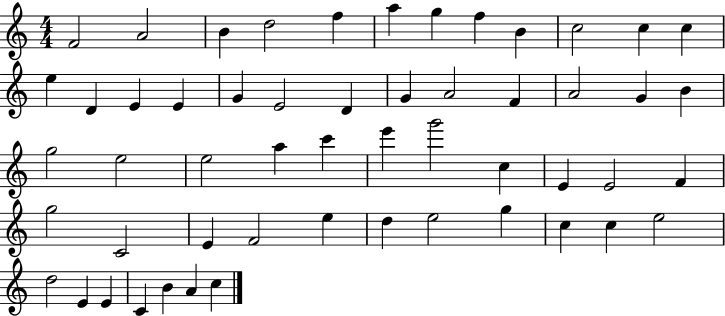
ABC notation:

X:1
T:
M:4/4
L:1/8
K:C
F4 A4 | B2 d4 f2 | a2 g2 f2 B2 | c4 c2 c2 |
e2 D2 E2 E2 | G2 E4 D2 | G2 A4 F2 | A4 G2 B2 |
g4 e4 | e4 a2 c'2 | e'2 g'4 c2 | E2 E4 F2 |
g4 C4 | E2 F4 e2 | d2 e4 g2 | c2 c2 e4 |
d4 E2 E2 | C2 B2 A2 c2 |]